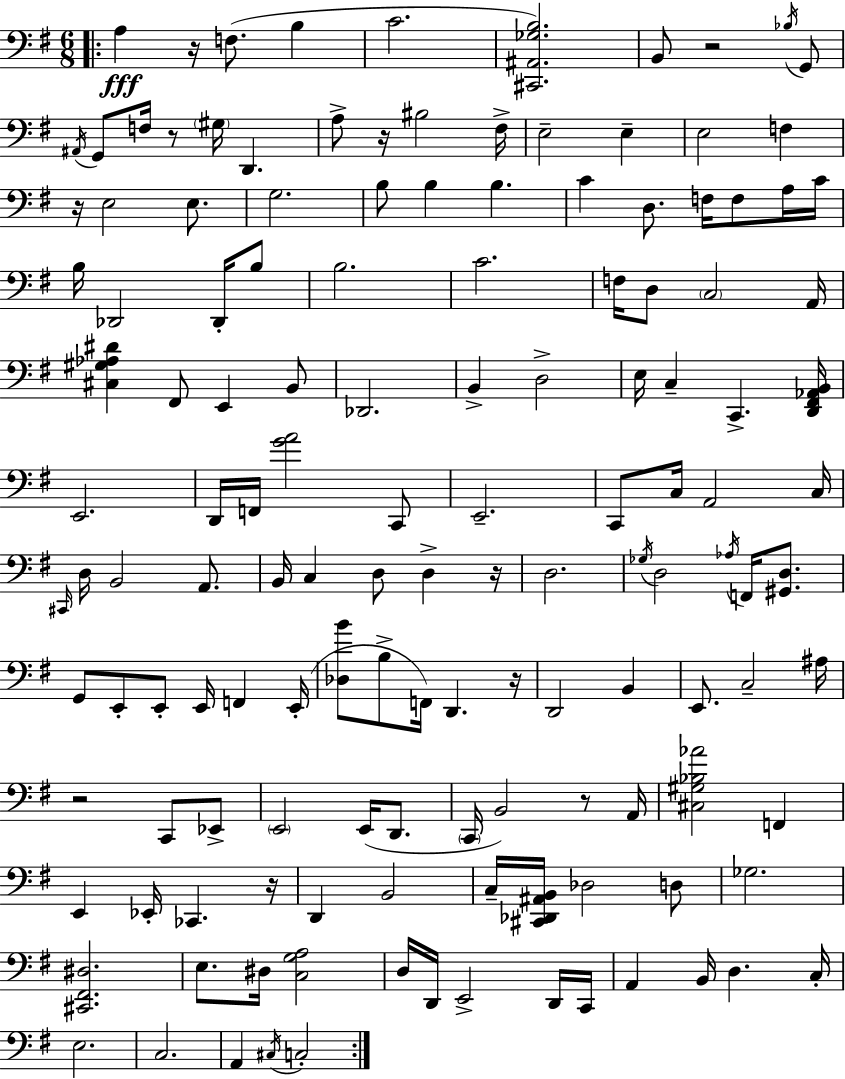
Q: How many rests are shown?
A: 10